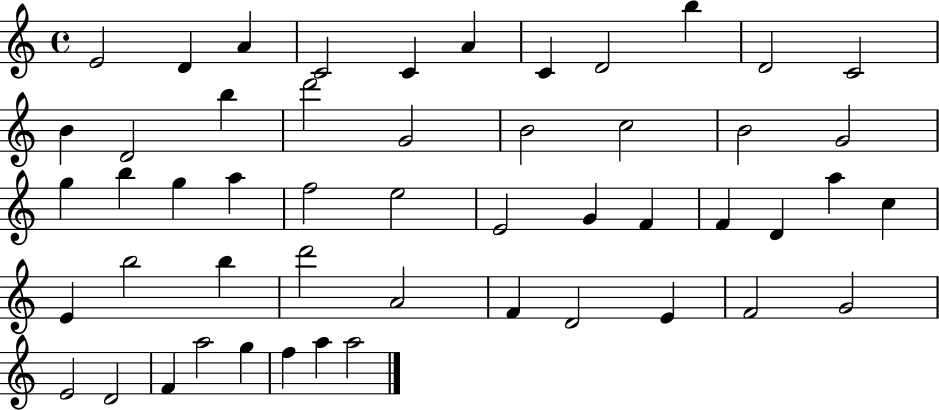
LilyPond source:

{
  \clef treble
  \time 4/4
  \defaultTimeSignature
  \key c \major
  e'2 d'4 a'4 | c'2 c'4 a'4 | c'4 d'2 b''4 | d'2 c'2 | \break b'4 d'2 b''4 | d'''2 g'2 | b'2 c''2 | b'2 g'2 | \break g''4 b''4 g''4 a''4 | f''2 e''2 | e'2 g'4 f'4 | f'4 d'4 a''4 c''4 | \break e'4 b''2 b''4 | d'''2 a'2 | f'4 d'2 e'4 | f'2 g'2 | \break e'2 d'2 | f'4 a''2 g''4 | f''4 a''4 a''2 | \bar "|."
}